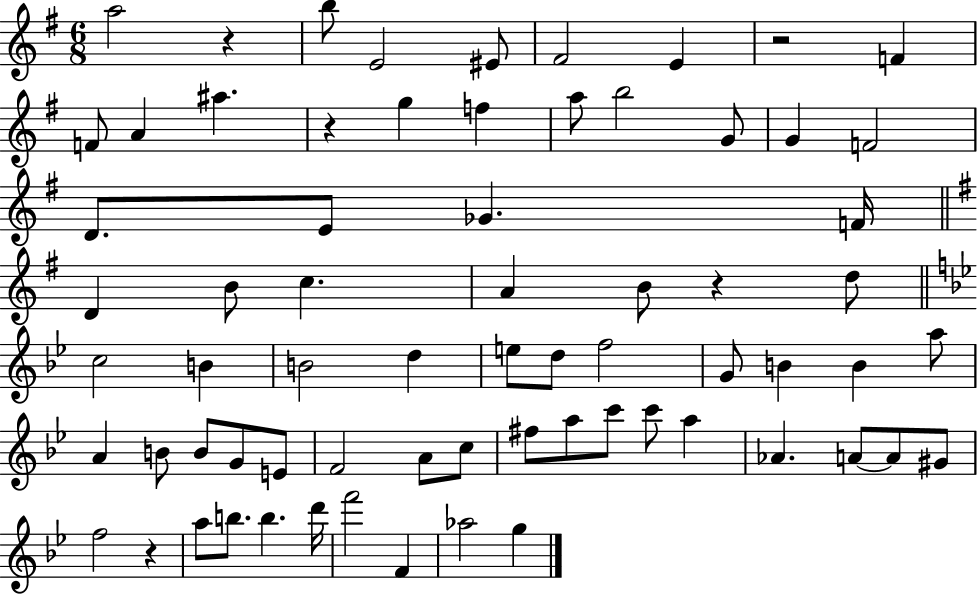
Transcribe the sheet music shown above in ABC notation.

X:1
T:
M:6/8
L:1/8
K:G
a4 z2 | b E4 ^E | F4 E2 | z4 =F2 |
=F A2 ^a3 | z2 g2 =f2 | a b4 G | G2 =F4 |
D3/2 E _G3 =F/2 ||
K:G
D2 B c3 | A2 B z2 d ||
K:Gm
c4 =B2 | =B4 d2 | =e d f4 | G =B2 =B2 a |
A2 =B =B G =E | F4 A c | ^f a c' c' a2 | _A3 =A- =A ^G |
f4 z2 | a =b3/2 =b3 d'/2 | f'4 F2 | _a4 g2 |]